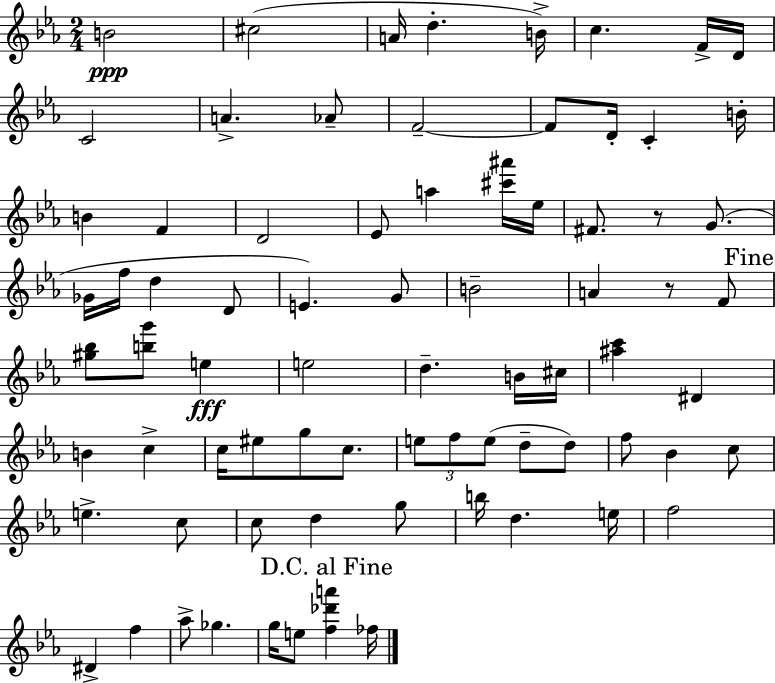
B4/h C#5/h A4/s D5/q. B4/s C5/q. F4/s D4/s C4/h A4/q. Ab4/e F4/h F4/e D4/s C4/q B4/s B4/q F4/q D4/h Eb4/e A5/q [C#6,A#6]/s Eb5/s F#4/e. R/e G4/e. Gb4/s F5/s D5/q D4/e E4/q. G4/e B4/h A4/q R/e F4/e [G#5,Bb5]/e [B5,G6]/e E5/q E5/h D5/q. B4/s C#5/s [A#5,C6]/q D#4/q B4/q C5/q C5/s E#5/e G5/e C5/e. 3(E5/e F5/e E5/e) D5/e D5/e F5/e Bb4/q C5/e E5/q. C5/e C5/e D5/q G5/e B5/s D5/q. E5/s F5/h D#4/q F5/q Ab5/e Gb5/q. G5/s E5/e [F5,Db6,A6]/q Fb5/s